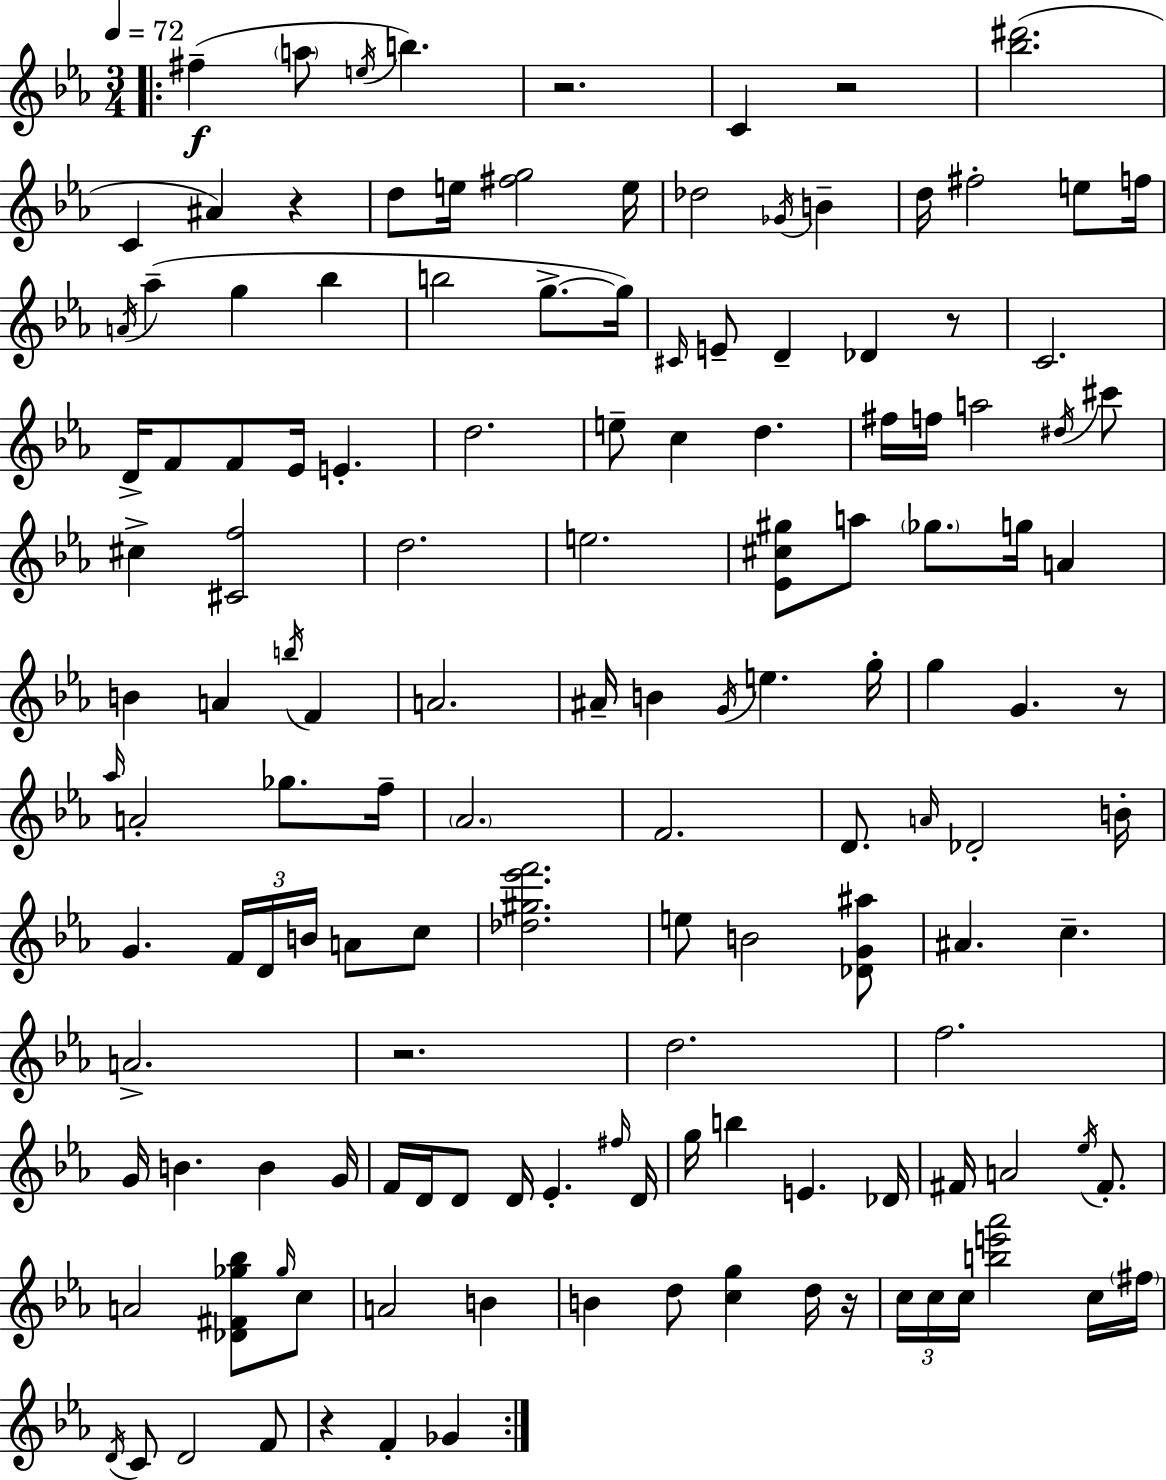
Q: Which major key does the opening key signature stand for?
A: Eb major